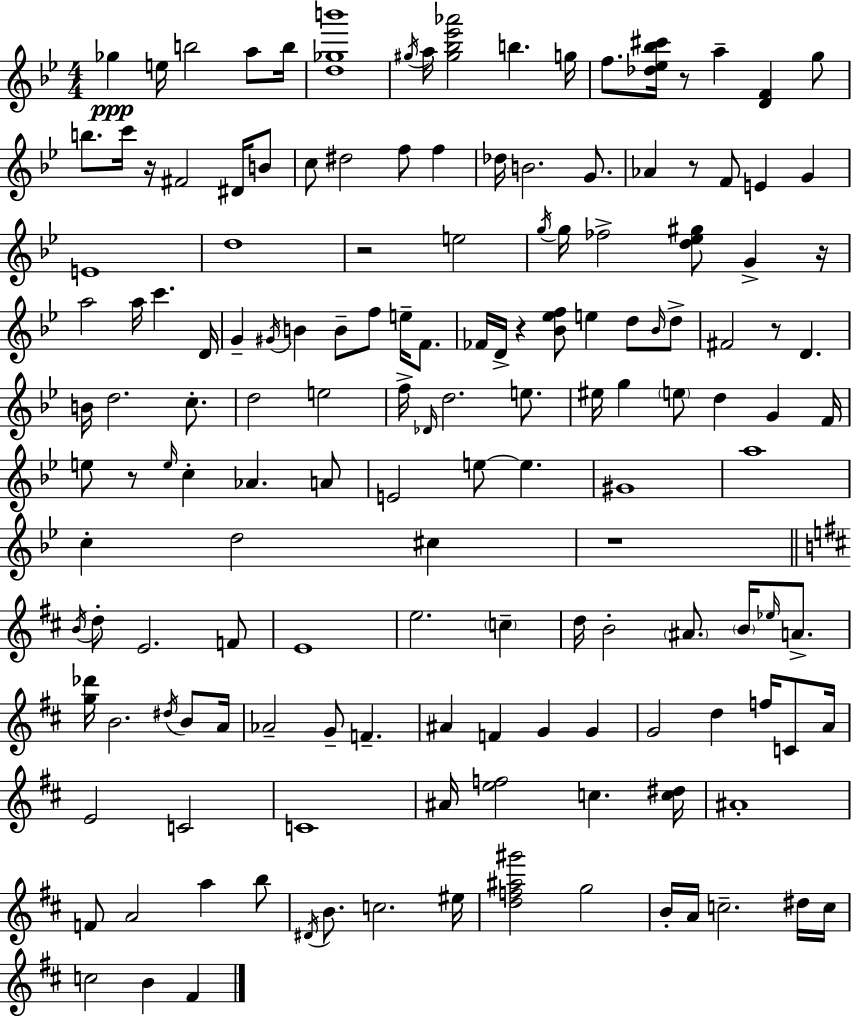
Gb5/q E5/s B5/h A5/e B5/s [D5,Gb5,B6]/w {G#5/s} A5/s [G#5,Bb5,Eb6,Ab6]/h B5/q. G5/s F5/e. [Db5,Eb5,Bb5,C#6]/s R/e A5/q [D4,F4]/q G5/e B5/e. C6/s R/s F#4/h D#4/s B4/e C5/e D#5/h F5/e F5/q Db5/s B4/h. G4/e. Ab4/q R/e F4/e E4/q G4/q E4/w D5/w R/h E5/h {G5/s} G5/s Fb5/h [D5,Eb5,G#5]/e G4/q R/s A5/h A5/s C6/q. D4/s G4/q {G#4/s} B4/q B4/e F5/e E5/s F4/e. Fb4/s D4/s R/q [Bb4,Eb5,F5]/e E5/q D5/e {Bb4/s} D5/e F#4/h R/e D4/q. B4/s D5/h. C5/e. D5/h E5/h F5/s {Db4/s} D5/h. E5/e. E#5/s G5/q E5/e D5/q G4/q F4/s E5/e R/e {E5/s} C5/q Ab4/q. A4/e E4/h E5/e E5/q. G#4/w A5/w C5/q D5/h C#5/q R/w {B4/s} D5/e E4/h. F4/e E4/w E5/h. C5/q D5/s B4/h A#4/e. B4/s {Eb5/s} A4/e. [G5,Db6]/s B4/h. {D#5/s} B4/e A4/s Ab4/h G4/e F4/q. A#4/q F4/q G4/q G4/q G4/h D5/q F5/s C4/e A4/s E4/h C4/h C4/w A#4/s [E5,F5]/h C5/q. [C5,D#5]/s A#4/w F4/e A4/h A5/q B5/e {D#4/s} B4/e. C5/h. E#5/s [D5,F5,A#5,G#6]/h G5/h B4/s A4/s C5/h. D#5/s C5/s C5/h B4/q F#4/q